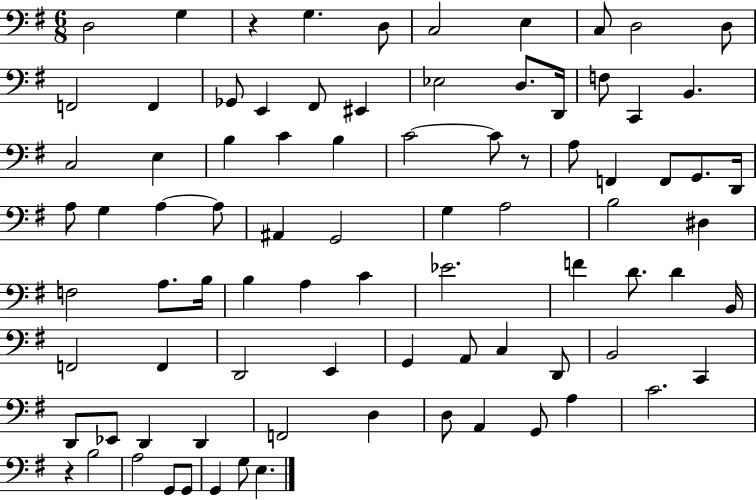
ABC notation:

X:1
T:
M:6/8
L:1/8
K:G clef=bass
D,4 G,2 | z2 G,3 D, | C,4 E,2 | C, D,4 D, |
=F,,4 =F,,2 | _G,, E,,2 F,, ^E,,2 | _E,4 D,3/2 D,,/2 | =F, C,,2 B,,3 |
C,4 E,2 | B,2 C2 B,2 | C4- C z | A, =F,,2 =F,, G,,3/2 D,,/2 |
A, G,2 A,2- A, | ^A,,2 G,,4 | G,2 A,4 | B,4 ^D,2 |
=F,4 A,3/2 B,/2 | B,2 A,2 C2 | _E6 | =F2 D3/2 D2 B,,/2 |
=F,,4 =F,,2 | D,,4 E,,2 | G,,2 A,, C,2 D,, | B,,4 C,,2 |
D,, _E,, D,,2 D,,2 | =F,,4 D,2 | D, A,,2 G,, A,2 | C6 |
z2 B,4 | A,4 G,, G,, | G,,2 G, E,3 |]